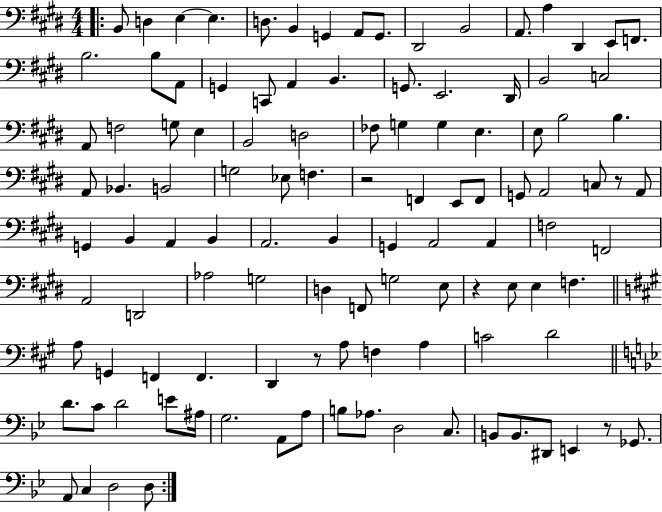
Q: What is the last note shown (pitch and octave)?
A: D3